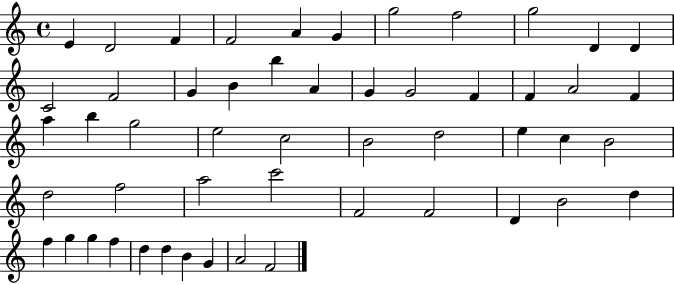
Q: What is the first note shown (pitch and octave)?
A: E4